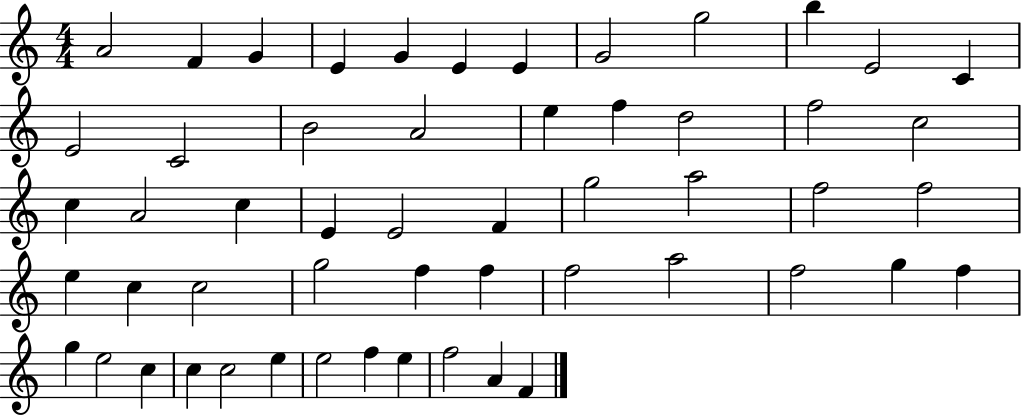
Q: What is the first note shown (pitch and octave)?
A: A4